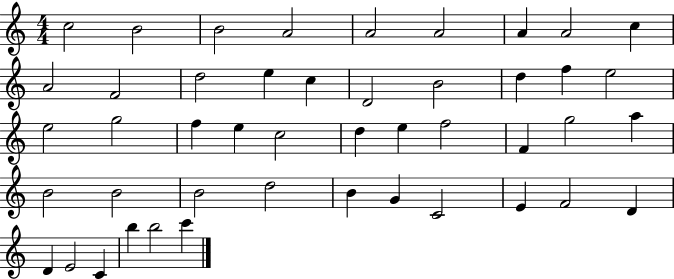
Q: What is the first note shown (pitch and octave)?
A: C5